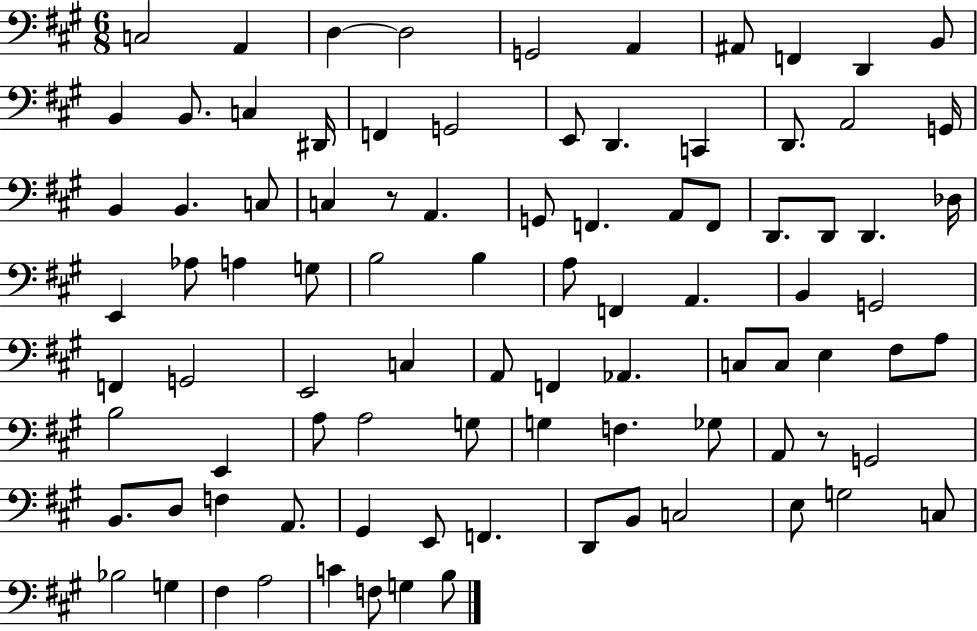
C3/h A2/q D3/q D3/h G2/h A2/q A#2/e F2/q D2/q B2/e B2/q B2/e. C3/q D#2/s F2/q G2/h E2/e D2/q. C2/q D2/e. A2/h G2/s B2/q B2/q. C3/e C3/q R/e A2/q. G2/e F2/q. A2/e F2/e D2/e. D2/e D2/q. Db3/s E2/q Ab3/e A3/q G3/e B3/h B3/q A3/e F2/q A2/q. B2/q G2/h F2/q G2/h E2/h C3/q A2/e F2/q Ab2/q. C3/e C3/e E3/q F#3/e A3/e B3/h E2/q A3/e A3/h G3/e G3/q F3/q. Gb3/e A2/e R/e G2/h B2/e. D3/e F3/q A2/e. G#2/q E2/e F2/q. D2/e B2/e C3/h E3/e G3/h C3/e Bb3/h G3/q F#3/q A3/h C4/q F3/e G3/q B3/e